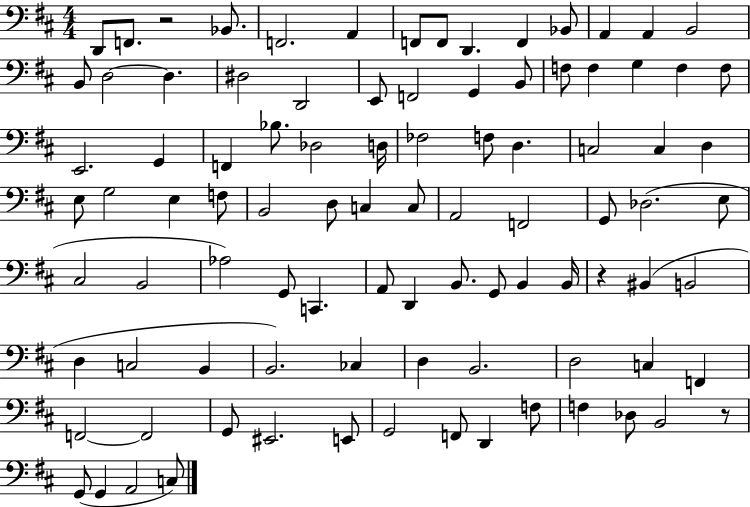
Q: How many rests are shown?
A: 3